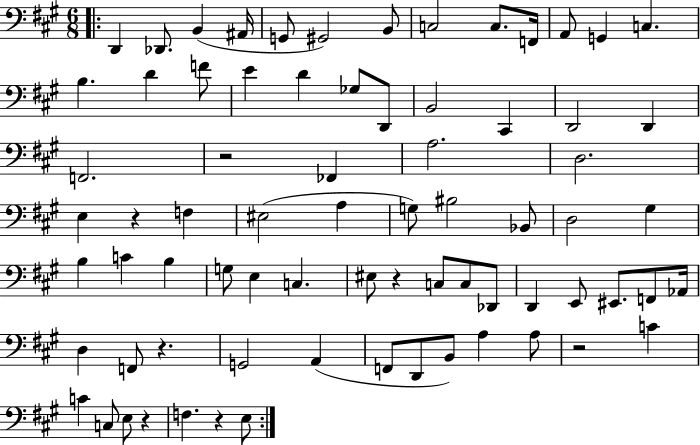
D2/q Db2/e. B2/q A#2/s G2/e G#2/h B2/e C3/h C3/e. F2/s A2/e G2/q C3/q. B3/q. D4/q F4/e E4/q D4/q Gb3/e D2/e B2/h C#2/q D2/h D2/q F2/h. R/h Fb2/q A3/h. D3/h. E3/q R/q F3/q E#3/h A3/q G3/e B#3/h Bb2/e D3/h G#3/q B3/q C4/q B3/q G3/e E3/q C3/q. E#3/e R/q C3/e C3/e Db2/e D2/q E2/e E#2/e. F2/e Ab2/s D3/q F2/e R/q. G2/h A2/q F2/e D2/e B2/e A3/q A3/e R/h C4/q C4/q C3/e E3/e R/q F3/q. R/q E3/e